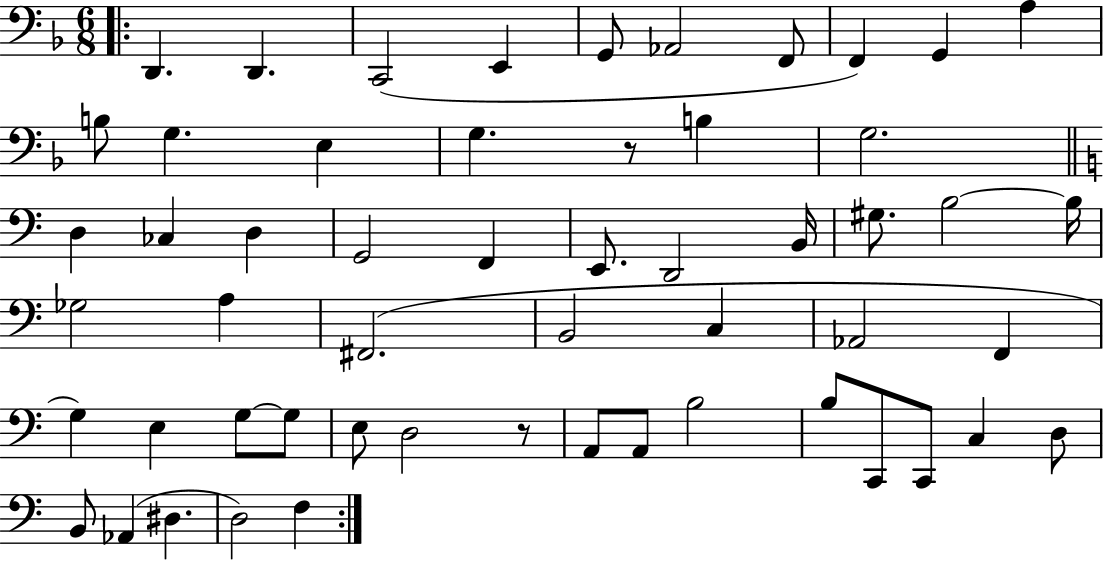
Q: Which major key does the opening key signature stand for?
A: F major